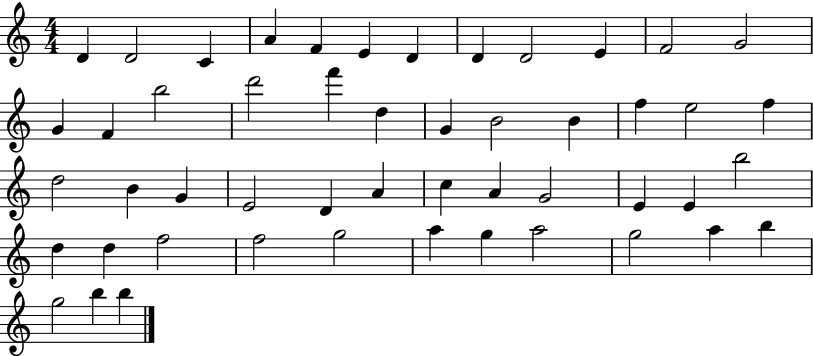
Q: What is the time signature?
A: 4/4